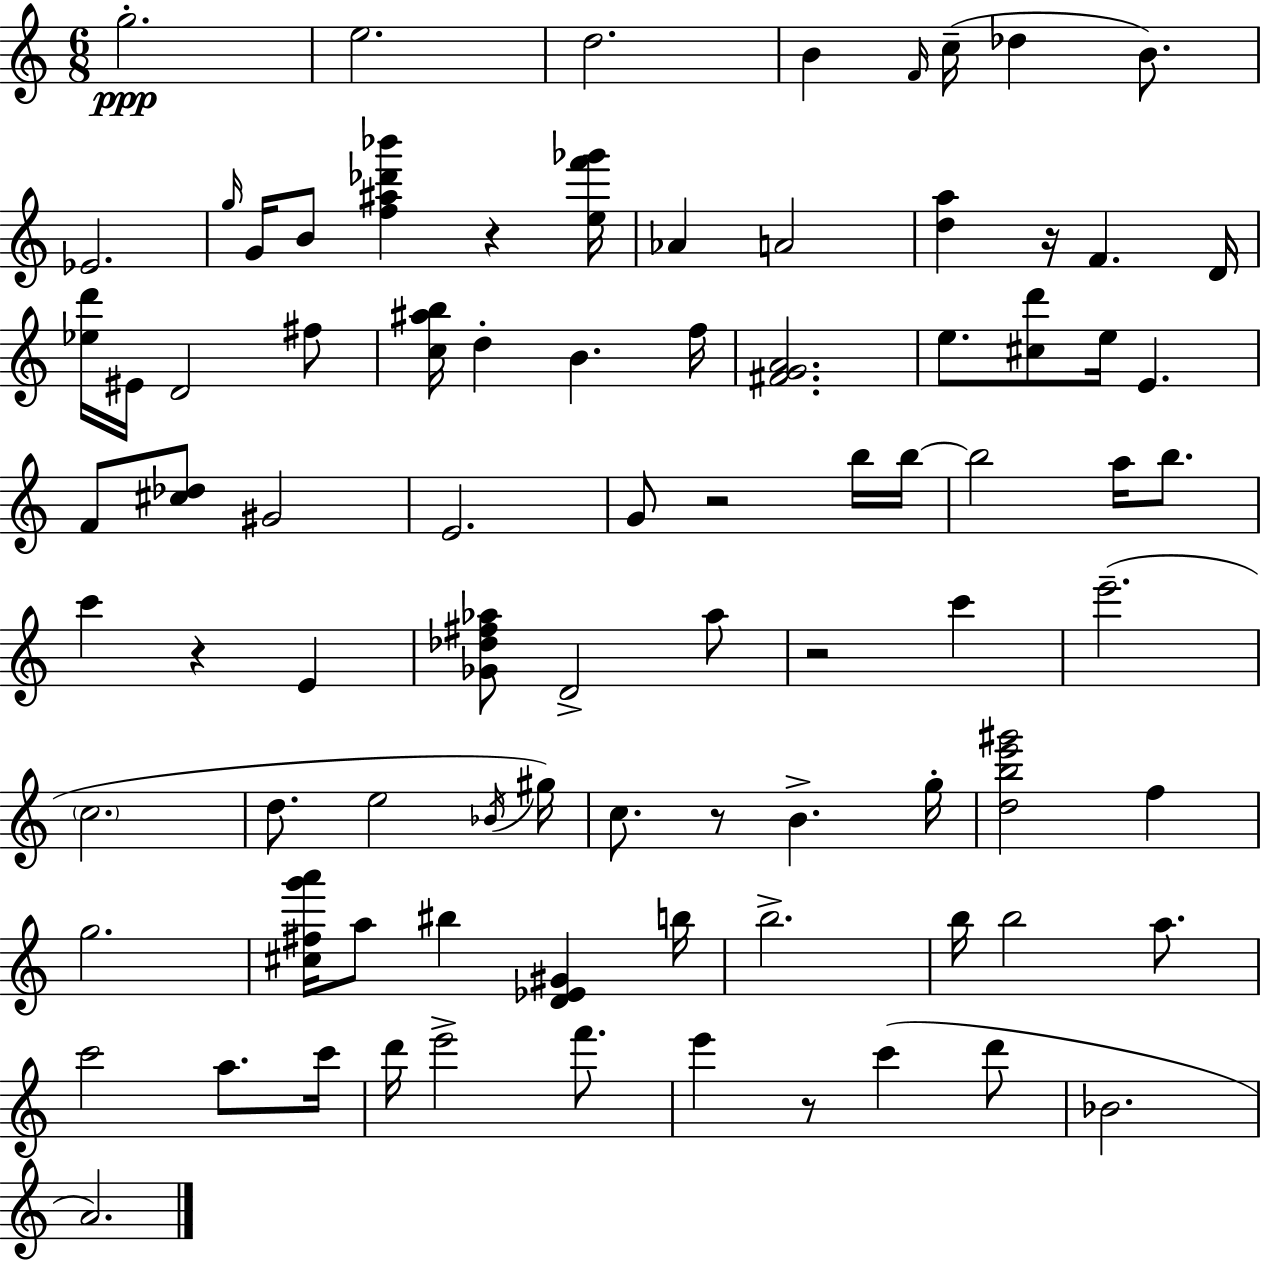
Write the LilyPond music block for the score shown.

{
  \clef treble
  \numericTimeSignature
  \time 6/8
  \key c \major
  g''2.-.\ppp | e''2. | d''2. | b'4 \grace { f'16 } c''16--( des''4 b'8.) | \break ees'2. | \grace { g''16 } g'16 b'8 <f'' ais'' des''' bes'''>4 r4 <e'' f''' ges'''>16 | aes'4 a'2 | <d'' a''>4 r16 f'4. d'16 | \break <ees'' d'''>16 eis'16 d'2 fis''8 | <c'' ais'' b''>16 d''4-. b'4. f''16 | <fis' g' a'>2. | e''8. <cis'' d'''>8 e''16 e'4. | \break f'8 <cis'' des''>8 gis'2 | e'2. | g'8 r2 b''16 b''16~ | b''2 a''16 b''8. | \break c'''4 r4 e'4 | <ges' des'' fis'' aes''>8 d'2-> aes''8 | r2 c'''4 | e'''2.--( | \break \parenthesize c''2. | d''8. e''2 \acciaccatura { bes'16 } gis''16) | c''8. r8 b'4.-> g''16-. | <d'' b'' e''' gis'''>2 f''4 | \break g''2. | <cis'' fis'' g''' a'''>16 a''8 bis''4 <d' ees' gis'>4 b''16 | b''2.-> | b''16 b''2 a''8. | \break c'''2 a''8. c'''16 | d'''16 e'''2-> f'''8. | e'''4 r8 c'''4( d'''8 | bes'2. | \break a'2.) | \bar "|."
}